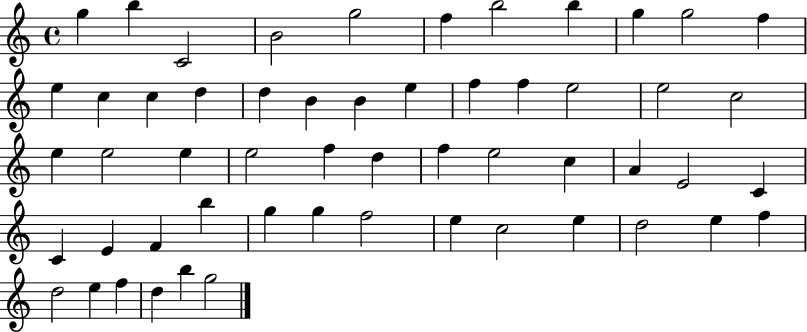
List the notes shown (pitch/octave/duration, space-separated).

G5/q B5/q C4/h B4/h G5/h F5/q B5/h B5/q G5/q G5/h F5/q E5/q C5/q C5/q D5/q D5/q B4/q B4/q E5/q F5/q F5/q E5/h E5/h C5/h E5/q E5/h E5/q E5/h F5/q D5/q F5/q E5/h C5/q A4/q E4/h C4/q C4/q E4/q F4/q B5/q G5/q G5/q F5/h E5/q C5/h E5/q D5/h E5/q F5/q D5/h E5/q F5/q D5/q B5/q G5/h